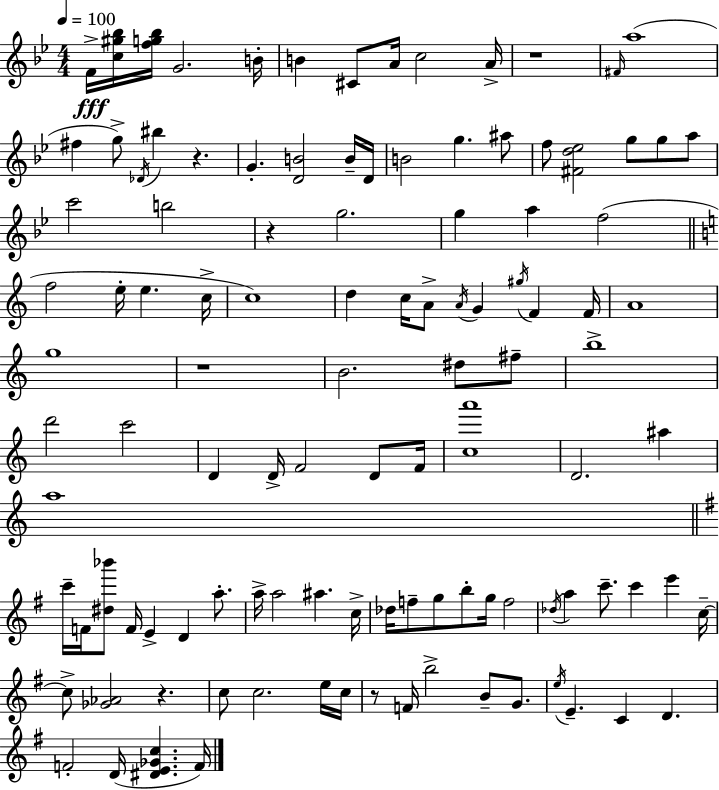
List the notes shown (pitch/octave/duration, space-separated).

F4/s [C5,G#5,Bb5]/s [F5,G5,Bb5]/s G4/h. B4/s B4/q C#4/e A4/s C5/h A4/s R/w {F#4/s} A5/w F#5/q G5/e {Db4/s} B#5/q R/q. G4/q. [D4,B4]/h B4/s D4/s B4/h G5/q. A#5/e F5/e [F#4,D5,Eb5]/h G5/e G5/e A5/e C6/h B5/h R/q G5/h. G5/q A5/q F5/h F5/h E5/s E5/q. C5/s C5/w D5/q C5/s A4/e {A4/s} G4/q {G#5/s} F4/q F4/s A4/w G5/w R/w B4/h. D#5/e F#5/e B5/w D6/h C6/h D4/q D4/s F4/h D4/e F4/s [C5,A6]/w D4/h. A#5/q A5/w C6/s F4/s [D#5,Bb6]/e F4/s E4/q D4/q A5/e. A5/s A5/h A#5/q. C5/s Db5/s F5/e G5/e B5/e G5/s F5/h {Db5/s} A5/q C6/e. C6/q E6/q C5/s C5/e [Gb4,Ab4]/h R/q. C5/e C5/h. E5/s C5/s R/e F4/s B5/h B4/e G4/e. {E5/s} E4/q. C4/q D4/q. F4/h D4/s [D#4,E4,Gb4,C5]/q. F4/s